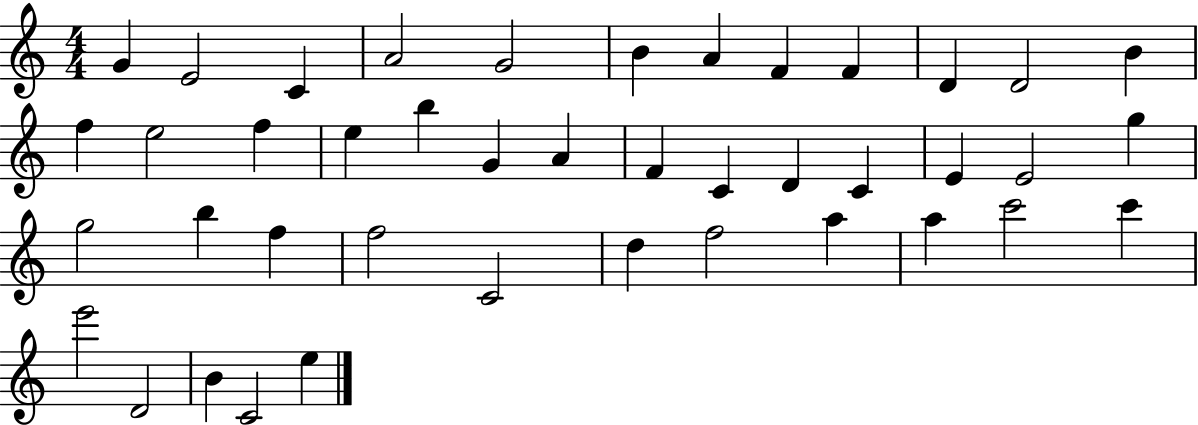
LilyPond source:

{
  \clef treble
  \numericTimeSignature
  \time 4/4
  \key c \major
  g'4 e'2 c'4 | a'2 g'2 | b'4 a'4 f'4 f'4 | d'4 d'2 b'4 | \break f''4 e''2 f''4 | e''4 b''4 g'4 a'4 | f'4 c'4 d'4 c'4 | e'4 e'2 g''4 | \break g''2 b''4 f''4 | f''2 c'2 | d''4 f''2 a''4 | a''4 c'''2 c'''4 | \break e'''2 d'2 | b'4 c'2 e''4 | \bar "|."
}